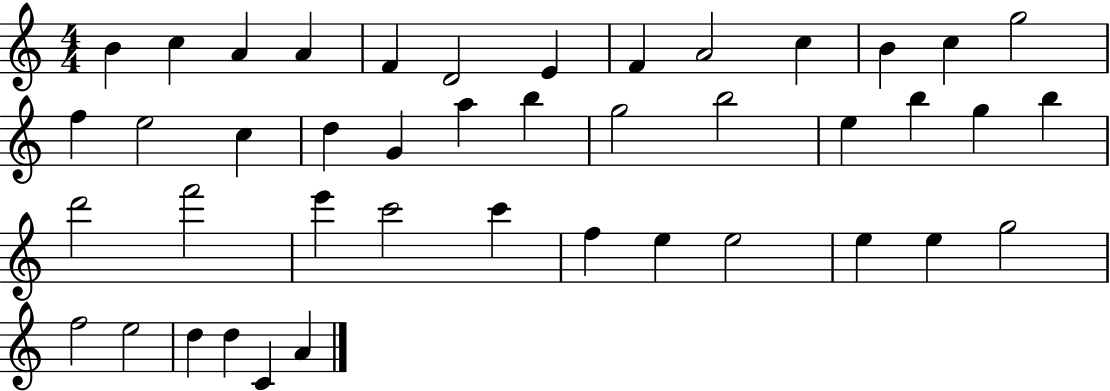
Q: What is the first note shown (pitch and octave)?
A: B4